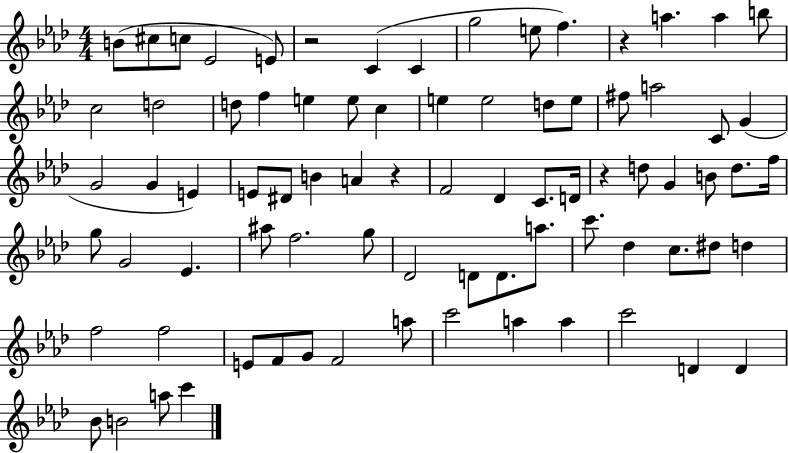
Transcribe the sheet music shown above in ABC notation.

X:1
T:
M:4/4
L:1/8
K:Ab
(=B ^c =c E4 =E) | z4 (C2 C2 | g4 =e f3) | z2 =a3 =a2 =b |
c4 =d4 | =d f2 =e2 =e c2 | =e2 =e4 =d =e | ^f =a4 C (G2 |
G4 G2 =E2) | =E ^D =B2 =A2 z2 | F4 D2 C3/2 =D/2 | z2 =d G2 =B =d3/2 f/2 |
g G4 E3 | ^a f6 g | D4 =D =D3/2 =a3/2 | c'3/2 d2 c3/2 ^d =d2 |
f4 f4 | =E F G F4 =a | c'4 =a2 =a2 | c'4 =D2 =D2 |
B =B4 =a c'2 |]